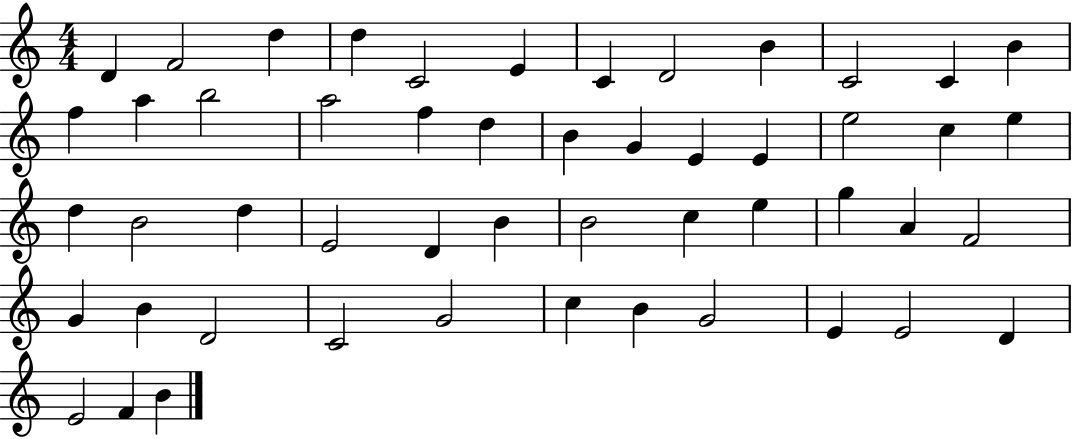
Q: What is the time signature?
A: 4/4